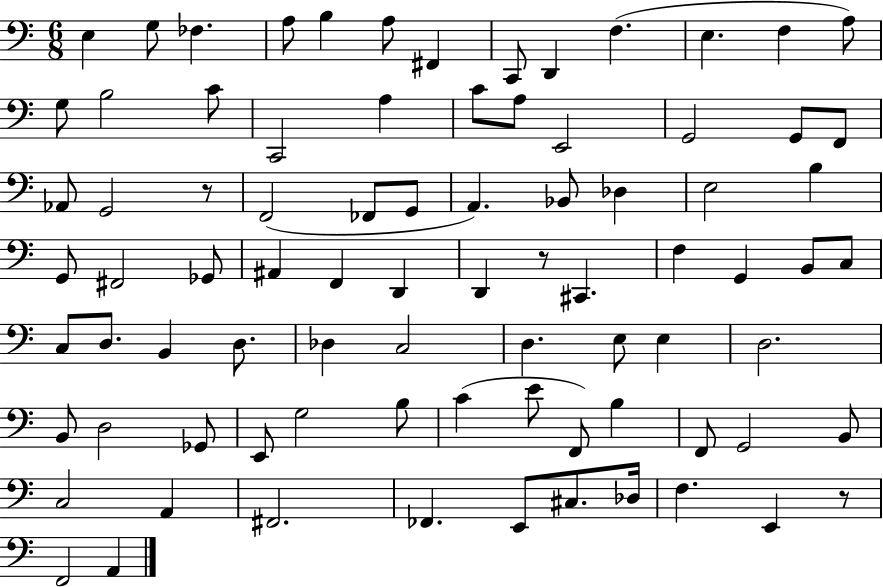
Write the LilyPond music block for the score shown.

{
  \clef bass
  \numericTimeSignature
  \time 6/8
  \key c \major
  e4 g8 fes4. | a8 b4 a8 fis,4 | c,8 d,4 f4.( | e4. f4 a8) | \break g8 b2 c'8 | c,2 a4 | c'8 a8 e,2 | g,2 g,8 f,8 | \break aes,8 g,2 r8 | f,2( fes,8 g,8 | a,4.) bes,8 des4 | e2 b4 | \break g,8 fis,2 ges,8 | ais,4 f,4 d,4 | d,4 r8 cis,4. | f4 g,4 b,8 c8 | \break c8 d8. b,4 d8. | des4 c2 | d4. e8 e4 | d2. | \break b,8 d2 ges,8 | e,8 g2 b8 | c'4( e'8 f,8) b4 | f,8 g,2 b,8 | \break c2 a,4 | fis,2. | fes,4. e,8 cis8. des16 | f4. e,4 r8 | \break f,2 a,4 | \bar "|."
}